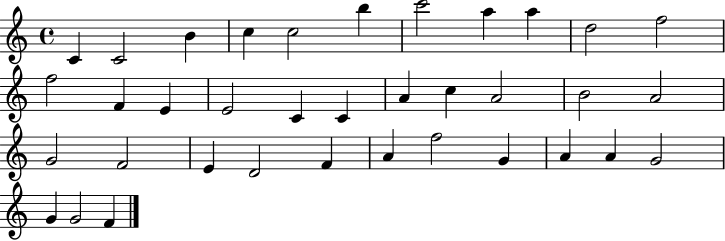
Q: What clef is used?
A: treble